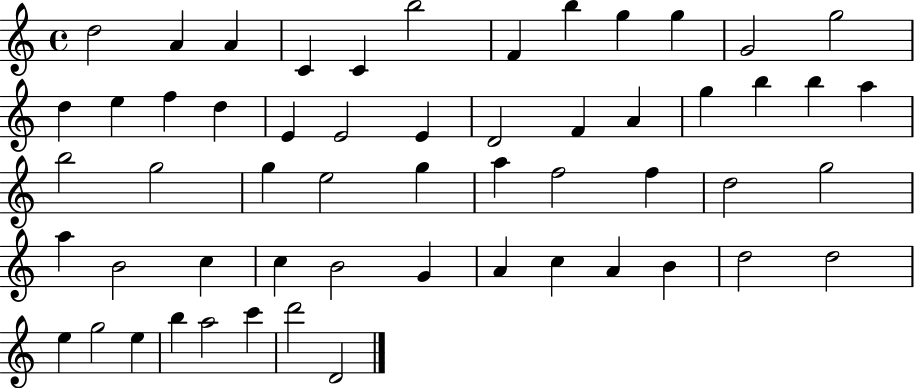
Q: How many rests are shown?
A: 0